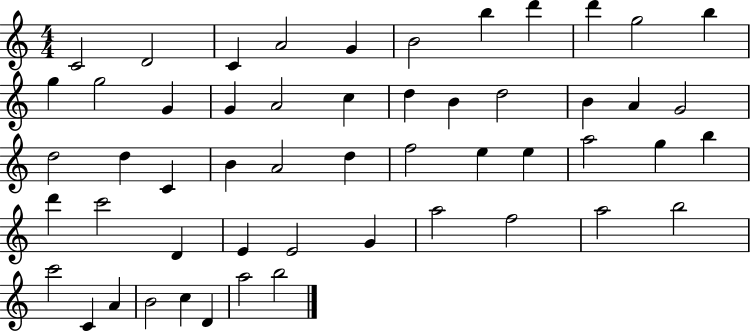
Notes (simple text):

C4/h D4/h C4/q A4/h G4/q B4/h B5/q D6/q D6/q G5/h B5/q G5/q G5/h G4/q G4/q A4/h C5/q D5/q B4/q D5/h B4/q A4/q G4/h D5/h D5/q C4/q B4/q A4/h D5/q F5/h E5/q E5/q A5/h G5/q B5/q D6/q C6/h D4/q E4/q E4/h G4/q A5/h F5/h A5/h B5/h C6/h C4/q A4/q B4/h C5/q D4/q A5/h B5/h